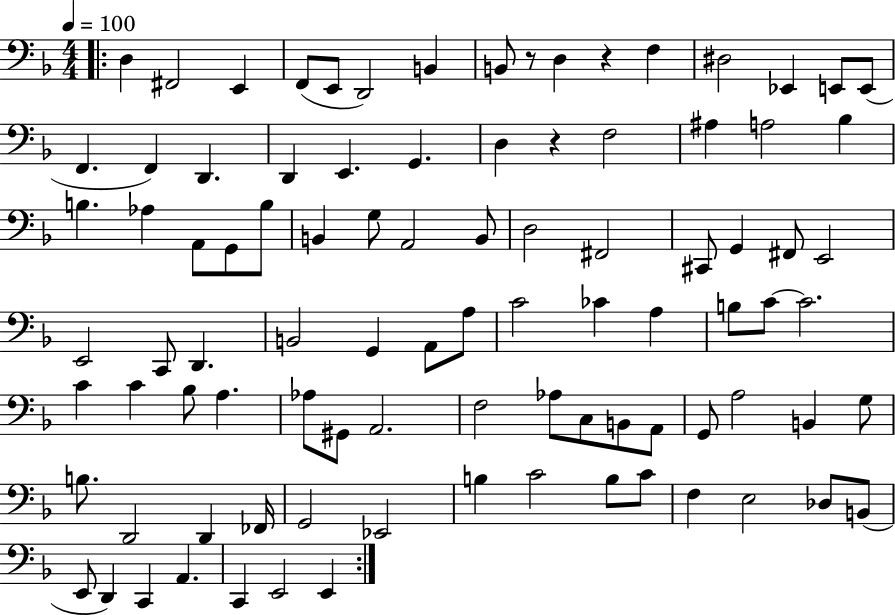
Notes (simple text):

D3/q F#2/h E2/q F2/e E2/e D2/h B2/q B2/e R/e D3/q R/q F3/q D#3/h Eb2/q E2/e E2/e F2/q. F2/q D2/q. D2/q E2/q. G2/q. D3/q R/q F3/h A#3/q A3/h Bb3/q B3/q. Ab3/q A2/e G2/e B3/e B2/q G3/e A2/h B2/e D3/h F#2/h C#2/e G2/q F#2/e E2/h E2/h C2/e D2/q. B2/h G2/q A2/e A3/e C4/h Cb4/q A3/q B3/e C4/e C4/h. C4/q C4/q Bb3/e A3/q. Ab3/e G#2/e A2/h. F3/h Ab3/e C3/e B2/e A2/e G2/e A3/h B2/q G3/e B3/e. D2/h D2/q Fb2/s G2/h Eb2/h B3/q C4/h B3/e C4/e F3/q E3/h Db3/e B2/e E2/e D2/q C2/q A2/q. C2/q E2/h E2/q